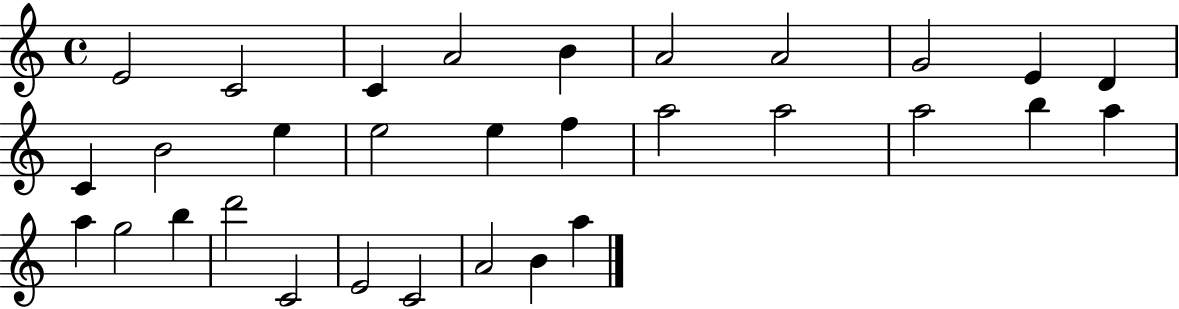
E4/h C4/h C4/q A4/h B4/q A4/h A4/h G4/h E4/q D4/q C4/q B4/h E5/q E5/h E5/q F5/q A5/h A5/h A5/h B5/q A5/q A5/q G5/h B5/q D6/h C4/h E4/h C4/h A4/h B4/q A5/q